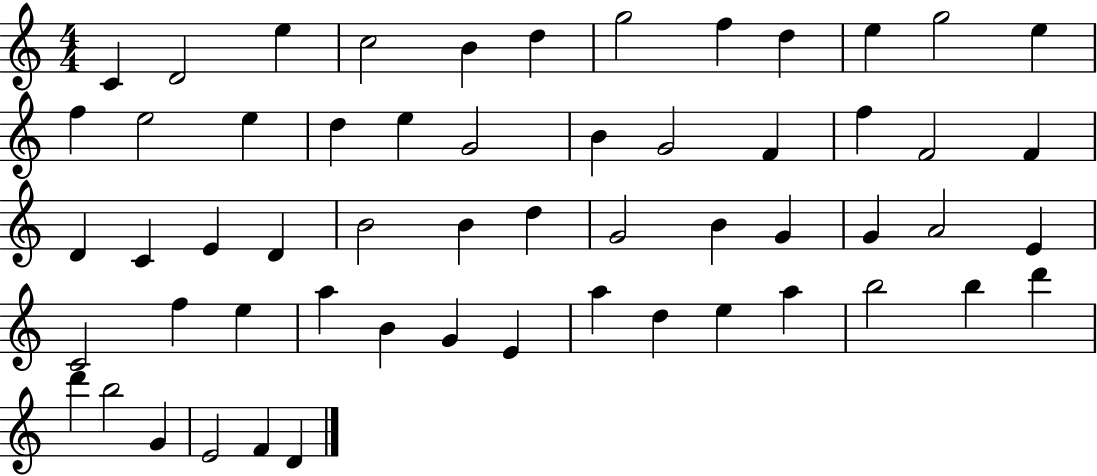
X:1
T:
M:4/4
L:1/8
K:C
C2 D4 e2 | c4 B2 d2 | g4 f2 d2 | e2 g4 e2 |
f2 e4 e2 | d2 e2 G4 | B2 G4 F2 | f2 F4 F2 |
D2 C2 E2 D2 | B4 B2 d2 | G4 B2 G2 | G2 A4 E2 |
C4 f2 e2 | a2 B2 G2 E2 | a2 d2 e2 a2 | b4 b2 d'2 |
d'2 b4 G2 | E4 F2 D2 |]